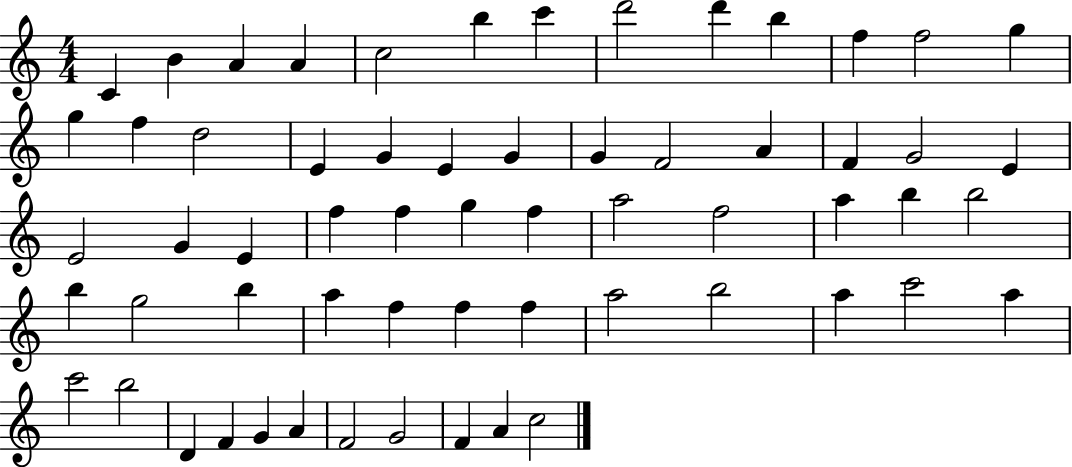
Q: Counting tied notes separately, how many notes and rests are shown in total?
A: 61